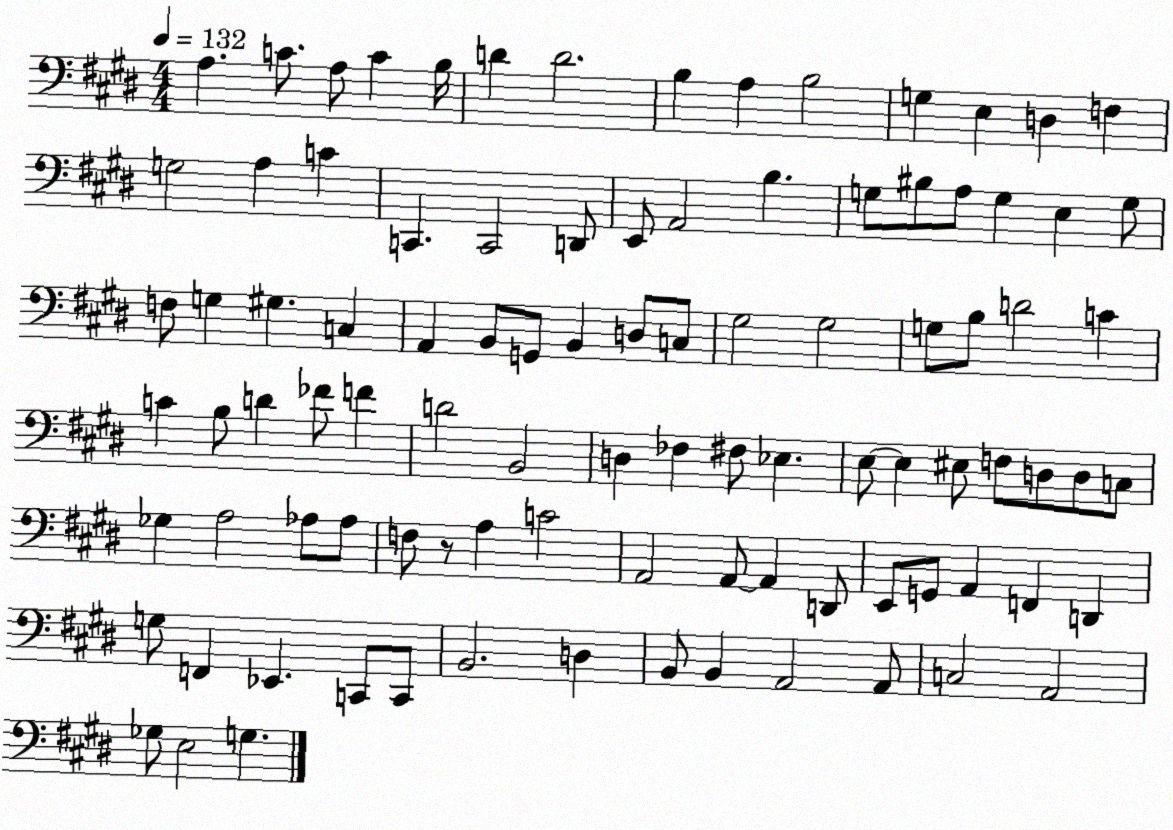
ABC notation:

X:1
T:
M:4/4
L:1/8
Q:1/4=132
K:E clef=bass
A,3 =C3/2 A, =C2 B,/2 | =D2 =D6 | B,2 A,2 B,4 | =G,2 E,2 =D,2 =F,2 |
=G,4 A,2 =C2 | =C,,3 =C,,4 =D,, | E,, A,,4 B,3 | =G, ^B, A, =G,2 E,2 =G, |
=F, =G,2 ^G,3 =C,2 | A,,2 B,, =G,, B,,2 =D, =C, | G,4 G,4 | =G, B, =D4 =C2 |
=C2 B, =D2 _F =F2 | =D4 B,,4 | =D,2 _F,2 ^F, _E,3 | E,- E,2 ^E, =F, =D, =D, =C, |
_G,2 A,4 _A, _A, | =F, z A,2 =C4 | A,,4 A,,- A,,2 =D,, | E,, =G,, A,,2 =F,,2 =D,,2 |
=G, =F,,2 _E,,3 =C,, =C,, | B,,6 =D,2 | B,, B,,2 A,,4 A,, | =C,4 A,,4 |
_G, E,4 =G,3 |]